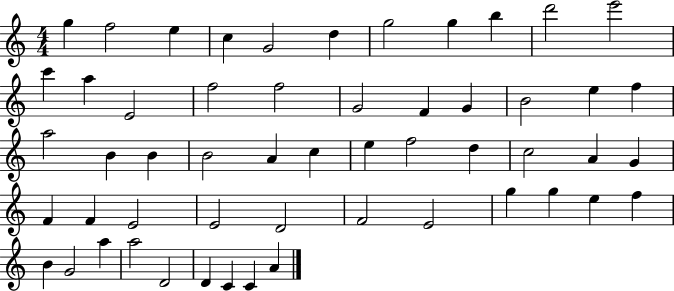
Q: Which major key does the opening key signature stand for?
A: C major